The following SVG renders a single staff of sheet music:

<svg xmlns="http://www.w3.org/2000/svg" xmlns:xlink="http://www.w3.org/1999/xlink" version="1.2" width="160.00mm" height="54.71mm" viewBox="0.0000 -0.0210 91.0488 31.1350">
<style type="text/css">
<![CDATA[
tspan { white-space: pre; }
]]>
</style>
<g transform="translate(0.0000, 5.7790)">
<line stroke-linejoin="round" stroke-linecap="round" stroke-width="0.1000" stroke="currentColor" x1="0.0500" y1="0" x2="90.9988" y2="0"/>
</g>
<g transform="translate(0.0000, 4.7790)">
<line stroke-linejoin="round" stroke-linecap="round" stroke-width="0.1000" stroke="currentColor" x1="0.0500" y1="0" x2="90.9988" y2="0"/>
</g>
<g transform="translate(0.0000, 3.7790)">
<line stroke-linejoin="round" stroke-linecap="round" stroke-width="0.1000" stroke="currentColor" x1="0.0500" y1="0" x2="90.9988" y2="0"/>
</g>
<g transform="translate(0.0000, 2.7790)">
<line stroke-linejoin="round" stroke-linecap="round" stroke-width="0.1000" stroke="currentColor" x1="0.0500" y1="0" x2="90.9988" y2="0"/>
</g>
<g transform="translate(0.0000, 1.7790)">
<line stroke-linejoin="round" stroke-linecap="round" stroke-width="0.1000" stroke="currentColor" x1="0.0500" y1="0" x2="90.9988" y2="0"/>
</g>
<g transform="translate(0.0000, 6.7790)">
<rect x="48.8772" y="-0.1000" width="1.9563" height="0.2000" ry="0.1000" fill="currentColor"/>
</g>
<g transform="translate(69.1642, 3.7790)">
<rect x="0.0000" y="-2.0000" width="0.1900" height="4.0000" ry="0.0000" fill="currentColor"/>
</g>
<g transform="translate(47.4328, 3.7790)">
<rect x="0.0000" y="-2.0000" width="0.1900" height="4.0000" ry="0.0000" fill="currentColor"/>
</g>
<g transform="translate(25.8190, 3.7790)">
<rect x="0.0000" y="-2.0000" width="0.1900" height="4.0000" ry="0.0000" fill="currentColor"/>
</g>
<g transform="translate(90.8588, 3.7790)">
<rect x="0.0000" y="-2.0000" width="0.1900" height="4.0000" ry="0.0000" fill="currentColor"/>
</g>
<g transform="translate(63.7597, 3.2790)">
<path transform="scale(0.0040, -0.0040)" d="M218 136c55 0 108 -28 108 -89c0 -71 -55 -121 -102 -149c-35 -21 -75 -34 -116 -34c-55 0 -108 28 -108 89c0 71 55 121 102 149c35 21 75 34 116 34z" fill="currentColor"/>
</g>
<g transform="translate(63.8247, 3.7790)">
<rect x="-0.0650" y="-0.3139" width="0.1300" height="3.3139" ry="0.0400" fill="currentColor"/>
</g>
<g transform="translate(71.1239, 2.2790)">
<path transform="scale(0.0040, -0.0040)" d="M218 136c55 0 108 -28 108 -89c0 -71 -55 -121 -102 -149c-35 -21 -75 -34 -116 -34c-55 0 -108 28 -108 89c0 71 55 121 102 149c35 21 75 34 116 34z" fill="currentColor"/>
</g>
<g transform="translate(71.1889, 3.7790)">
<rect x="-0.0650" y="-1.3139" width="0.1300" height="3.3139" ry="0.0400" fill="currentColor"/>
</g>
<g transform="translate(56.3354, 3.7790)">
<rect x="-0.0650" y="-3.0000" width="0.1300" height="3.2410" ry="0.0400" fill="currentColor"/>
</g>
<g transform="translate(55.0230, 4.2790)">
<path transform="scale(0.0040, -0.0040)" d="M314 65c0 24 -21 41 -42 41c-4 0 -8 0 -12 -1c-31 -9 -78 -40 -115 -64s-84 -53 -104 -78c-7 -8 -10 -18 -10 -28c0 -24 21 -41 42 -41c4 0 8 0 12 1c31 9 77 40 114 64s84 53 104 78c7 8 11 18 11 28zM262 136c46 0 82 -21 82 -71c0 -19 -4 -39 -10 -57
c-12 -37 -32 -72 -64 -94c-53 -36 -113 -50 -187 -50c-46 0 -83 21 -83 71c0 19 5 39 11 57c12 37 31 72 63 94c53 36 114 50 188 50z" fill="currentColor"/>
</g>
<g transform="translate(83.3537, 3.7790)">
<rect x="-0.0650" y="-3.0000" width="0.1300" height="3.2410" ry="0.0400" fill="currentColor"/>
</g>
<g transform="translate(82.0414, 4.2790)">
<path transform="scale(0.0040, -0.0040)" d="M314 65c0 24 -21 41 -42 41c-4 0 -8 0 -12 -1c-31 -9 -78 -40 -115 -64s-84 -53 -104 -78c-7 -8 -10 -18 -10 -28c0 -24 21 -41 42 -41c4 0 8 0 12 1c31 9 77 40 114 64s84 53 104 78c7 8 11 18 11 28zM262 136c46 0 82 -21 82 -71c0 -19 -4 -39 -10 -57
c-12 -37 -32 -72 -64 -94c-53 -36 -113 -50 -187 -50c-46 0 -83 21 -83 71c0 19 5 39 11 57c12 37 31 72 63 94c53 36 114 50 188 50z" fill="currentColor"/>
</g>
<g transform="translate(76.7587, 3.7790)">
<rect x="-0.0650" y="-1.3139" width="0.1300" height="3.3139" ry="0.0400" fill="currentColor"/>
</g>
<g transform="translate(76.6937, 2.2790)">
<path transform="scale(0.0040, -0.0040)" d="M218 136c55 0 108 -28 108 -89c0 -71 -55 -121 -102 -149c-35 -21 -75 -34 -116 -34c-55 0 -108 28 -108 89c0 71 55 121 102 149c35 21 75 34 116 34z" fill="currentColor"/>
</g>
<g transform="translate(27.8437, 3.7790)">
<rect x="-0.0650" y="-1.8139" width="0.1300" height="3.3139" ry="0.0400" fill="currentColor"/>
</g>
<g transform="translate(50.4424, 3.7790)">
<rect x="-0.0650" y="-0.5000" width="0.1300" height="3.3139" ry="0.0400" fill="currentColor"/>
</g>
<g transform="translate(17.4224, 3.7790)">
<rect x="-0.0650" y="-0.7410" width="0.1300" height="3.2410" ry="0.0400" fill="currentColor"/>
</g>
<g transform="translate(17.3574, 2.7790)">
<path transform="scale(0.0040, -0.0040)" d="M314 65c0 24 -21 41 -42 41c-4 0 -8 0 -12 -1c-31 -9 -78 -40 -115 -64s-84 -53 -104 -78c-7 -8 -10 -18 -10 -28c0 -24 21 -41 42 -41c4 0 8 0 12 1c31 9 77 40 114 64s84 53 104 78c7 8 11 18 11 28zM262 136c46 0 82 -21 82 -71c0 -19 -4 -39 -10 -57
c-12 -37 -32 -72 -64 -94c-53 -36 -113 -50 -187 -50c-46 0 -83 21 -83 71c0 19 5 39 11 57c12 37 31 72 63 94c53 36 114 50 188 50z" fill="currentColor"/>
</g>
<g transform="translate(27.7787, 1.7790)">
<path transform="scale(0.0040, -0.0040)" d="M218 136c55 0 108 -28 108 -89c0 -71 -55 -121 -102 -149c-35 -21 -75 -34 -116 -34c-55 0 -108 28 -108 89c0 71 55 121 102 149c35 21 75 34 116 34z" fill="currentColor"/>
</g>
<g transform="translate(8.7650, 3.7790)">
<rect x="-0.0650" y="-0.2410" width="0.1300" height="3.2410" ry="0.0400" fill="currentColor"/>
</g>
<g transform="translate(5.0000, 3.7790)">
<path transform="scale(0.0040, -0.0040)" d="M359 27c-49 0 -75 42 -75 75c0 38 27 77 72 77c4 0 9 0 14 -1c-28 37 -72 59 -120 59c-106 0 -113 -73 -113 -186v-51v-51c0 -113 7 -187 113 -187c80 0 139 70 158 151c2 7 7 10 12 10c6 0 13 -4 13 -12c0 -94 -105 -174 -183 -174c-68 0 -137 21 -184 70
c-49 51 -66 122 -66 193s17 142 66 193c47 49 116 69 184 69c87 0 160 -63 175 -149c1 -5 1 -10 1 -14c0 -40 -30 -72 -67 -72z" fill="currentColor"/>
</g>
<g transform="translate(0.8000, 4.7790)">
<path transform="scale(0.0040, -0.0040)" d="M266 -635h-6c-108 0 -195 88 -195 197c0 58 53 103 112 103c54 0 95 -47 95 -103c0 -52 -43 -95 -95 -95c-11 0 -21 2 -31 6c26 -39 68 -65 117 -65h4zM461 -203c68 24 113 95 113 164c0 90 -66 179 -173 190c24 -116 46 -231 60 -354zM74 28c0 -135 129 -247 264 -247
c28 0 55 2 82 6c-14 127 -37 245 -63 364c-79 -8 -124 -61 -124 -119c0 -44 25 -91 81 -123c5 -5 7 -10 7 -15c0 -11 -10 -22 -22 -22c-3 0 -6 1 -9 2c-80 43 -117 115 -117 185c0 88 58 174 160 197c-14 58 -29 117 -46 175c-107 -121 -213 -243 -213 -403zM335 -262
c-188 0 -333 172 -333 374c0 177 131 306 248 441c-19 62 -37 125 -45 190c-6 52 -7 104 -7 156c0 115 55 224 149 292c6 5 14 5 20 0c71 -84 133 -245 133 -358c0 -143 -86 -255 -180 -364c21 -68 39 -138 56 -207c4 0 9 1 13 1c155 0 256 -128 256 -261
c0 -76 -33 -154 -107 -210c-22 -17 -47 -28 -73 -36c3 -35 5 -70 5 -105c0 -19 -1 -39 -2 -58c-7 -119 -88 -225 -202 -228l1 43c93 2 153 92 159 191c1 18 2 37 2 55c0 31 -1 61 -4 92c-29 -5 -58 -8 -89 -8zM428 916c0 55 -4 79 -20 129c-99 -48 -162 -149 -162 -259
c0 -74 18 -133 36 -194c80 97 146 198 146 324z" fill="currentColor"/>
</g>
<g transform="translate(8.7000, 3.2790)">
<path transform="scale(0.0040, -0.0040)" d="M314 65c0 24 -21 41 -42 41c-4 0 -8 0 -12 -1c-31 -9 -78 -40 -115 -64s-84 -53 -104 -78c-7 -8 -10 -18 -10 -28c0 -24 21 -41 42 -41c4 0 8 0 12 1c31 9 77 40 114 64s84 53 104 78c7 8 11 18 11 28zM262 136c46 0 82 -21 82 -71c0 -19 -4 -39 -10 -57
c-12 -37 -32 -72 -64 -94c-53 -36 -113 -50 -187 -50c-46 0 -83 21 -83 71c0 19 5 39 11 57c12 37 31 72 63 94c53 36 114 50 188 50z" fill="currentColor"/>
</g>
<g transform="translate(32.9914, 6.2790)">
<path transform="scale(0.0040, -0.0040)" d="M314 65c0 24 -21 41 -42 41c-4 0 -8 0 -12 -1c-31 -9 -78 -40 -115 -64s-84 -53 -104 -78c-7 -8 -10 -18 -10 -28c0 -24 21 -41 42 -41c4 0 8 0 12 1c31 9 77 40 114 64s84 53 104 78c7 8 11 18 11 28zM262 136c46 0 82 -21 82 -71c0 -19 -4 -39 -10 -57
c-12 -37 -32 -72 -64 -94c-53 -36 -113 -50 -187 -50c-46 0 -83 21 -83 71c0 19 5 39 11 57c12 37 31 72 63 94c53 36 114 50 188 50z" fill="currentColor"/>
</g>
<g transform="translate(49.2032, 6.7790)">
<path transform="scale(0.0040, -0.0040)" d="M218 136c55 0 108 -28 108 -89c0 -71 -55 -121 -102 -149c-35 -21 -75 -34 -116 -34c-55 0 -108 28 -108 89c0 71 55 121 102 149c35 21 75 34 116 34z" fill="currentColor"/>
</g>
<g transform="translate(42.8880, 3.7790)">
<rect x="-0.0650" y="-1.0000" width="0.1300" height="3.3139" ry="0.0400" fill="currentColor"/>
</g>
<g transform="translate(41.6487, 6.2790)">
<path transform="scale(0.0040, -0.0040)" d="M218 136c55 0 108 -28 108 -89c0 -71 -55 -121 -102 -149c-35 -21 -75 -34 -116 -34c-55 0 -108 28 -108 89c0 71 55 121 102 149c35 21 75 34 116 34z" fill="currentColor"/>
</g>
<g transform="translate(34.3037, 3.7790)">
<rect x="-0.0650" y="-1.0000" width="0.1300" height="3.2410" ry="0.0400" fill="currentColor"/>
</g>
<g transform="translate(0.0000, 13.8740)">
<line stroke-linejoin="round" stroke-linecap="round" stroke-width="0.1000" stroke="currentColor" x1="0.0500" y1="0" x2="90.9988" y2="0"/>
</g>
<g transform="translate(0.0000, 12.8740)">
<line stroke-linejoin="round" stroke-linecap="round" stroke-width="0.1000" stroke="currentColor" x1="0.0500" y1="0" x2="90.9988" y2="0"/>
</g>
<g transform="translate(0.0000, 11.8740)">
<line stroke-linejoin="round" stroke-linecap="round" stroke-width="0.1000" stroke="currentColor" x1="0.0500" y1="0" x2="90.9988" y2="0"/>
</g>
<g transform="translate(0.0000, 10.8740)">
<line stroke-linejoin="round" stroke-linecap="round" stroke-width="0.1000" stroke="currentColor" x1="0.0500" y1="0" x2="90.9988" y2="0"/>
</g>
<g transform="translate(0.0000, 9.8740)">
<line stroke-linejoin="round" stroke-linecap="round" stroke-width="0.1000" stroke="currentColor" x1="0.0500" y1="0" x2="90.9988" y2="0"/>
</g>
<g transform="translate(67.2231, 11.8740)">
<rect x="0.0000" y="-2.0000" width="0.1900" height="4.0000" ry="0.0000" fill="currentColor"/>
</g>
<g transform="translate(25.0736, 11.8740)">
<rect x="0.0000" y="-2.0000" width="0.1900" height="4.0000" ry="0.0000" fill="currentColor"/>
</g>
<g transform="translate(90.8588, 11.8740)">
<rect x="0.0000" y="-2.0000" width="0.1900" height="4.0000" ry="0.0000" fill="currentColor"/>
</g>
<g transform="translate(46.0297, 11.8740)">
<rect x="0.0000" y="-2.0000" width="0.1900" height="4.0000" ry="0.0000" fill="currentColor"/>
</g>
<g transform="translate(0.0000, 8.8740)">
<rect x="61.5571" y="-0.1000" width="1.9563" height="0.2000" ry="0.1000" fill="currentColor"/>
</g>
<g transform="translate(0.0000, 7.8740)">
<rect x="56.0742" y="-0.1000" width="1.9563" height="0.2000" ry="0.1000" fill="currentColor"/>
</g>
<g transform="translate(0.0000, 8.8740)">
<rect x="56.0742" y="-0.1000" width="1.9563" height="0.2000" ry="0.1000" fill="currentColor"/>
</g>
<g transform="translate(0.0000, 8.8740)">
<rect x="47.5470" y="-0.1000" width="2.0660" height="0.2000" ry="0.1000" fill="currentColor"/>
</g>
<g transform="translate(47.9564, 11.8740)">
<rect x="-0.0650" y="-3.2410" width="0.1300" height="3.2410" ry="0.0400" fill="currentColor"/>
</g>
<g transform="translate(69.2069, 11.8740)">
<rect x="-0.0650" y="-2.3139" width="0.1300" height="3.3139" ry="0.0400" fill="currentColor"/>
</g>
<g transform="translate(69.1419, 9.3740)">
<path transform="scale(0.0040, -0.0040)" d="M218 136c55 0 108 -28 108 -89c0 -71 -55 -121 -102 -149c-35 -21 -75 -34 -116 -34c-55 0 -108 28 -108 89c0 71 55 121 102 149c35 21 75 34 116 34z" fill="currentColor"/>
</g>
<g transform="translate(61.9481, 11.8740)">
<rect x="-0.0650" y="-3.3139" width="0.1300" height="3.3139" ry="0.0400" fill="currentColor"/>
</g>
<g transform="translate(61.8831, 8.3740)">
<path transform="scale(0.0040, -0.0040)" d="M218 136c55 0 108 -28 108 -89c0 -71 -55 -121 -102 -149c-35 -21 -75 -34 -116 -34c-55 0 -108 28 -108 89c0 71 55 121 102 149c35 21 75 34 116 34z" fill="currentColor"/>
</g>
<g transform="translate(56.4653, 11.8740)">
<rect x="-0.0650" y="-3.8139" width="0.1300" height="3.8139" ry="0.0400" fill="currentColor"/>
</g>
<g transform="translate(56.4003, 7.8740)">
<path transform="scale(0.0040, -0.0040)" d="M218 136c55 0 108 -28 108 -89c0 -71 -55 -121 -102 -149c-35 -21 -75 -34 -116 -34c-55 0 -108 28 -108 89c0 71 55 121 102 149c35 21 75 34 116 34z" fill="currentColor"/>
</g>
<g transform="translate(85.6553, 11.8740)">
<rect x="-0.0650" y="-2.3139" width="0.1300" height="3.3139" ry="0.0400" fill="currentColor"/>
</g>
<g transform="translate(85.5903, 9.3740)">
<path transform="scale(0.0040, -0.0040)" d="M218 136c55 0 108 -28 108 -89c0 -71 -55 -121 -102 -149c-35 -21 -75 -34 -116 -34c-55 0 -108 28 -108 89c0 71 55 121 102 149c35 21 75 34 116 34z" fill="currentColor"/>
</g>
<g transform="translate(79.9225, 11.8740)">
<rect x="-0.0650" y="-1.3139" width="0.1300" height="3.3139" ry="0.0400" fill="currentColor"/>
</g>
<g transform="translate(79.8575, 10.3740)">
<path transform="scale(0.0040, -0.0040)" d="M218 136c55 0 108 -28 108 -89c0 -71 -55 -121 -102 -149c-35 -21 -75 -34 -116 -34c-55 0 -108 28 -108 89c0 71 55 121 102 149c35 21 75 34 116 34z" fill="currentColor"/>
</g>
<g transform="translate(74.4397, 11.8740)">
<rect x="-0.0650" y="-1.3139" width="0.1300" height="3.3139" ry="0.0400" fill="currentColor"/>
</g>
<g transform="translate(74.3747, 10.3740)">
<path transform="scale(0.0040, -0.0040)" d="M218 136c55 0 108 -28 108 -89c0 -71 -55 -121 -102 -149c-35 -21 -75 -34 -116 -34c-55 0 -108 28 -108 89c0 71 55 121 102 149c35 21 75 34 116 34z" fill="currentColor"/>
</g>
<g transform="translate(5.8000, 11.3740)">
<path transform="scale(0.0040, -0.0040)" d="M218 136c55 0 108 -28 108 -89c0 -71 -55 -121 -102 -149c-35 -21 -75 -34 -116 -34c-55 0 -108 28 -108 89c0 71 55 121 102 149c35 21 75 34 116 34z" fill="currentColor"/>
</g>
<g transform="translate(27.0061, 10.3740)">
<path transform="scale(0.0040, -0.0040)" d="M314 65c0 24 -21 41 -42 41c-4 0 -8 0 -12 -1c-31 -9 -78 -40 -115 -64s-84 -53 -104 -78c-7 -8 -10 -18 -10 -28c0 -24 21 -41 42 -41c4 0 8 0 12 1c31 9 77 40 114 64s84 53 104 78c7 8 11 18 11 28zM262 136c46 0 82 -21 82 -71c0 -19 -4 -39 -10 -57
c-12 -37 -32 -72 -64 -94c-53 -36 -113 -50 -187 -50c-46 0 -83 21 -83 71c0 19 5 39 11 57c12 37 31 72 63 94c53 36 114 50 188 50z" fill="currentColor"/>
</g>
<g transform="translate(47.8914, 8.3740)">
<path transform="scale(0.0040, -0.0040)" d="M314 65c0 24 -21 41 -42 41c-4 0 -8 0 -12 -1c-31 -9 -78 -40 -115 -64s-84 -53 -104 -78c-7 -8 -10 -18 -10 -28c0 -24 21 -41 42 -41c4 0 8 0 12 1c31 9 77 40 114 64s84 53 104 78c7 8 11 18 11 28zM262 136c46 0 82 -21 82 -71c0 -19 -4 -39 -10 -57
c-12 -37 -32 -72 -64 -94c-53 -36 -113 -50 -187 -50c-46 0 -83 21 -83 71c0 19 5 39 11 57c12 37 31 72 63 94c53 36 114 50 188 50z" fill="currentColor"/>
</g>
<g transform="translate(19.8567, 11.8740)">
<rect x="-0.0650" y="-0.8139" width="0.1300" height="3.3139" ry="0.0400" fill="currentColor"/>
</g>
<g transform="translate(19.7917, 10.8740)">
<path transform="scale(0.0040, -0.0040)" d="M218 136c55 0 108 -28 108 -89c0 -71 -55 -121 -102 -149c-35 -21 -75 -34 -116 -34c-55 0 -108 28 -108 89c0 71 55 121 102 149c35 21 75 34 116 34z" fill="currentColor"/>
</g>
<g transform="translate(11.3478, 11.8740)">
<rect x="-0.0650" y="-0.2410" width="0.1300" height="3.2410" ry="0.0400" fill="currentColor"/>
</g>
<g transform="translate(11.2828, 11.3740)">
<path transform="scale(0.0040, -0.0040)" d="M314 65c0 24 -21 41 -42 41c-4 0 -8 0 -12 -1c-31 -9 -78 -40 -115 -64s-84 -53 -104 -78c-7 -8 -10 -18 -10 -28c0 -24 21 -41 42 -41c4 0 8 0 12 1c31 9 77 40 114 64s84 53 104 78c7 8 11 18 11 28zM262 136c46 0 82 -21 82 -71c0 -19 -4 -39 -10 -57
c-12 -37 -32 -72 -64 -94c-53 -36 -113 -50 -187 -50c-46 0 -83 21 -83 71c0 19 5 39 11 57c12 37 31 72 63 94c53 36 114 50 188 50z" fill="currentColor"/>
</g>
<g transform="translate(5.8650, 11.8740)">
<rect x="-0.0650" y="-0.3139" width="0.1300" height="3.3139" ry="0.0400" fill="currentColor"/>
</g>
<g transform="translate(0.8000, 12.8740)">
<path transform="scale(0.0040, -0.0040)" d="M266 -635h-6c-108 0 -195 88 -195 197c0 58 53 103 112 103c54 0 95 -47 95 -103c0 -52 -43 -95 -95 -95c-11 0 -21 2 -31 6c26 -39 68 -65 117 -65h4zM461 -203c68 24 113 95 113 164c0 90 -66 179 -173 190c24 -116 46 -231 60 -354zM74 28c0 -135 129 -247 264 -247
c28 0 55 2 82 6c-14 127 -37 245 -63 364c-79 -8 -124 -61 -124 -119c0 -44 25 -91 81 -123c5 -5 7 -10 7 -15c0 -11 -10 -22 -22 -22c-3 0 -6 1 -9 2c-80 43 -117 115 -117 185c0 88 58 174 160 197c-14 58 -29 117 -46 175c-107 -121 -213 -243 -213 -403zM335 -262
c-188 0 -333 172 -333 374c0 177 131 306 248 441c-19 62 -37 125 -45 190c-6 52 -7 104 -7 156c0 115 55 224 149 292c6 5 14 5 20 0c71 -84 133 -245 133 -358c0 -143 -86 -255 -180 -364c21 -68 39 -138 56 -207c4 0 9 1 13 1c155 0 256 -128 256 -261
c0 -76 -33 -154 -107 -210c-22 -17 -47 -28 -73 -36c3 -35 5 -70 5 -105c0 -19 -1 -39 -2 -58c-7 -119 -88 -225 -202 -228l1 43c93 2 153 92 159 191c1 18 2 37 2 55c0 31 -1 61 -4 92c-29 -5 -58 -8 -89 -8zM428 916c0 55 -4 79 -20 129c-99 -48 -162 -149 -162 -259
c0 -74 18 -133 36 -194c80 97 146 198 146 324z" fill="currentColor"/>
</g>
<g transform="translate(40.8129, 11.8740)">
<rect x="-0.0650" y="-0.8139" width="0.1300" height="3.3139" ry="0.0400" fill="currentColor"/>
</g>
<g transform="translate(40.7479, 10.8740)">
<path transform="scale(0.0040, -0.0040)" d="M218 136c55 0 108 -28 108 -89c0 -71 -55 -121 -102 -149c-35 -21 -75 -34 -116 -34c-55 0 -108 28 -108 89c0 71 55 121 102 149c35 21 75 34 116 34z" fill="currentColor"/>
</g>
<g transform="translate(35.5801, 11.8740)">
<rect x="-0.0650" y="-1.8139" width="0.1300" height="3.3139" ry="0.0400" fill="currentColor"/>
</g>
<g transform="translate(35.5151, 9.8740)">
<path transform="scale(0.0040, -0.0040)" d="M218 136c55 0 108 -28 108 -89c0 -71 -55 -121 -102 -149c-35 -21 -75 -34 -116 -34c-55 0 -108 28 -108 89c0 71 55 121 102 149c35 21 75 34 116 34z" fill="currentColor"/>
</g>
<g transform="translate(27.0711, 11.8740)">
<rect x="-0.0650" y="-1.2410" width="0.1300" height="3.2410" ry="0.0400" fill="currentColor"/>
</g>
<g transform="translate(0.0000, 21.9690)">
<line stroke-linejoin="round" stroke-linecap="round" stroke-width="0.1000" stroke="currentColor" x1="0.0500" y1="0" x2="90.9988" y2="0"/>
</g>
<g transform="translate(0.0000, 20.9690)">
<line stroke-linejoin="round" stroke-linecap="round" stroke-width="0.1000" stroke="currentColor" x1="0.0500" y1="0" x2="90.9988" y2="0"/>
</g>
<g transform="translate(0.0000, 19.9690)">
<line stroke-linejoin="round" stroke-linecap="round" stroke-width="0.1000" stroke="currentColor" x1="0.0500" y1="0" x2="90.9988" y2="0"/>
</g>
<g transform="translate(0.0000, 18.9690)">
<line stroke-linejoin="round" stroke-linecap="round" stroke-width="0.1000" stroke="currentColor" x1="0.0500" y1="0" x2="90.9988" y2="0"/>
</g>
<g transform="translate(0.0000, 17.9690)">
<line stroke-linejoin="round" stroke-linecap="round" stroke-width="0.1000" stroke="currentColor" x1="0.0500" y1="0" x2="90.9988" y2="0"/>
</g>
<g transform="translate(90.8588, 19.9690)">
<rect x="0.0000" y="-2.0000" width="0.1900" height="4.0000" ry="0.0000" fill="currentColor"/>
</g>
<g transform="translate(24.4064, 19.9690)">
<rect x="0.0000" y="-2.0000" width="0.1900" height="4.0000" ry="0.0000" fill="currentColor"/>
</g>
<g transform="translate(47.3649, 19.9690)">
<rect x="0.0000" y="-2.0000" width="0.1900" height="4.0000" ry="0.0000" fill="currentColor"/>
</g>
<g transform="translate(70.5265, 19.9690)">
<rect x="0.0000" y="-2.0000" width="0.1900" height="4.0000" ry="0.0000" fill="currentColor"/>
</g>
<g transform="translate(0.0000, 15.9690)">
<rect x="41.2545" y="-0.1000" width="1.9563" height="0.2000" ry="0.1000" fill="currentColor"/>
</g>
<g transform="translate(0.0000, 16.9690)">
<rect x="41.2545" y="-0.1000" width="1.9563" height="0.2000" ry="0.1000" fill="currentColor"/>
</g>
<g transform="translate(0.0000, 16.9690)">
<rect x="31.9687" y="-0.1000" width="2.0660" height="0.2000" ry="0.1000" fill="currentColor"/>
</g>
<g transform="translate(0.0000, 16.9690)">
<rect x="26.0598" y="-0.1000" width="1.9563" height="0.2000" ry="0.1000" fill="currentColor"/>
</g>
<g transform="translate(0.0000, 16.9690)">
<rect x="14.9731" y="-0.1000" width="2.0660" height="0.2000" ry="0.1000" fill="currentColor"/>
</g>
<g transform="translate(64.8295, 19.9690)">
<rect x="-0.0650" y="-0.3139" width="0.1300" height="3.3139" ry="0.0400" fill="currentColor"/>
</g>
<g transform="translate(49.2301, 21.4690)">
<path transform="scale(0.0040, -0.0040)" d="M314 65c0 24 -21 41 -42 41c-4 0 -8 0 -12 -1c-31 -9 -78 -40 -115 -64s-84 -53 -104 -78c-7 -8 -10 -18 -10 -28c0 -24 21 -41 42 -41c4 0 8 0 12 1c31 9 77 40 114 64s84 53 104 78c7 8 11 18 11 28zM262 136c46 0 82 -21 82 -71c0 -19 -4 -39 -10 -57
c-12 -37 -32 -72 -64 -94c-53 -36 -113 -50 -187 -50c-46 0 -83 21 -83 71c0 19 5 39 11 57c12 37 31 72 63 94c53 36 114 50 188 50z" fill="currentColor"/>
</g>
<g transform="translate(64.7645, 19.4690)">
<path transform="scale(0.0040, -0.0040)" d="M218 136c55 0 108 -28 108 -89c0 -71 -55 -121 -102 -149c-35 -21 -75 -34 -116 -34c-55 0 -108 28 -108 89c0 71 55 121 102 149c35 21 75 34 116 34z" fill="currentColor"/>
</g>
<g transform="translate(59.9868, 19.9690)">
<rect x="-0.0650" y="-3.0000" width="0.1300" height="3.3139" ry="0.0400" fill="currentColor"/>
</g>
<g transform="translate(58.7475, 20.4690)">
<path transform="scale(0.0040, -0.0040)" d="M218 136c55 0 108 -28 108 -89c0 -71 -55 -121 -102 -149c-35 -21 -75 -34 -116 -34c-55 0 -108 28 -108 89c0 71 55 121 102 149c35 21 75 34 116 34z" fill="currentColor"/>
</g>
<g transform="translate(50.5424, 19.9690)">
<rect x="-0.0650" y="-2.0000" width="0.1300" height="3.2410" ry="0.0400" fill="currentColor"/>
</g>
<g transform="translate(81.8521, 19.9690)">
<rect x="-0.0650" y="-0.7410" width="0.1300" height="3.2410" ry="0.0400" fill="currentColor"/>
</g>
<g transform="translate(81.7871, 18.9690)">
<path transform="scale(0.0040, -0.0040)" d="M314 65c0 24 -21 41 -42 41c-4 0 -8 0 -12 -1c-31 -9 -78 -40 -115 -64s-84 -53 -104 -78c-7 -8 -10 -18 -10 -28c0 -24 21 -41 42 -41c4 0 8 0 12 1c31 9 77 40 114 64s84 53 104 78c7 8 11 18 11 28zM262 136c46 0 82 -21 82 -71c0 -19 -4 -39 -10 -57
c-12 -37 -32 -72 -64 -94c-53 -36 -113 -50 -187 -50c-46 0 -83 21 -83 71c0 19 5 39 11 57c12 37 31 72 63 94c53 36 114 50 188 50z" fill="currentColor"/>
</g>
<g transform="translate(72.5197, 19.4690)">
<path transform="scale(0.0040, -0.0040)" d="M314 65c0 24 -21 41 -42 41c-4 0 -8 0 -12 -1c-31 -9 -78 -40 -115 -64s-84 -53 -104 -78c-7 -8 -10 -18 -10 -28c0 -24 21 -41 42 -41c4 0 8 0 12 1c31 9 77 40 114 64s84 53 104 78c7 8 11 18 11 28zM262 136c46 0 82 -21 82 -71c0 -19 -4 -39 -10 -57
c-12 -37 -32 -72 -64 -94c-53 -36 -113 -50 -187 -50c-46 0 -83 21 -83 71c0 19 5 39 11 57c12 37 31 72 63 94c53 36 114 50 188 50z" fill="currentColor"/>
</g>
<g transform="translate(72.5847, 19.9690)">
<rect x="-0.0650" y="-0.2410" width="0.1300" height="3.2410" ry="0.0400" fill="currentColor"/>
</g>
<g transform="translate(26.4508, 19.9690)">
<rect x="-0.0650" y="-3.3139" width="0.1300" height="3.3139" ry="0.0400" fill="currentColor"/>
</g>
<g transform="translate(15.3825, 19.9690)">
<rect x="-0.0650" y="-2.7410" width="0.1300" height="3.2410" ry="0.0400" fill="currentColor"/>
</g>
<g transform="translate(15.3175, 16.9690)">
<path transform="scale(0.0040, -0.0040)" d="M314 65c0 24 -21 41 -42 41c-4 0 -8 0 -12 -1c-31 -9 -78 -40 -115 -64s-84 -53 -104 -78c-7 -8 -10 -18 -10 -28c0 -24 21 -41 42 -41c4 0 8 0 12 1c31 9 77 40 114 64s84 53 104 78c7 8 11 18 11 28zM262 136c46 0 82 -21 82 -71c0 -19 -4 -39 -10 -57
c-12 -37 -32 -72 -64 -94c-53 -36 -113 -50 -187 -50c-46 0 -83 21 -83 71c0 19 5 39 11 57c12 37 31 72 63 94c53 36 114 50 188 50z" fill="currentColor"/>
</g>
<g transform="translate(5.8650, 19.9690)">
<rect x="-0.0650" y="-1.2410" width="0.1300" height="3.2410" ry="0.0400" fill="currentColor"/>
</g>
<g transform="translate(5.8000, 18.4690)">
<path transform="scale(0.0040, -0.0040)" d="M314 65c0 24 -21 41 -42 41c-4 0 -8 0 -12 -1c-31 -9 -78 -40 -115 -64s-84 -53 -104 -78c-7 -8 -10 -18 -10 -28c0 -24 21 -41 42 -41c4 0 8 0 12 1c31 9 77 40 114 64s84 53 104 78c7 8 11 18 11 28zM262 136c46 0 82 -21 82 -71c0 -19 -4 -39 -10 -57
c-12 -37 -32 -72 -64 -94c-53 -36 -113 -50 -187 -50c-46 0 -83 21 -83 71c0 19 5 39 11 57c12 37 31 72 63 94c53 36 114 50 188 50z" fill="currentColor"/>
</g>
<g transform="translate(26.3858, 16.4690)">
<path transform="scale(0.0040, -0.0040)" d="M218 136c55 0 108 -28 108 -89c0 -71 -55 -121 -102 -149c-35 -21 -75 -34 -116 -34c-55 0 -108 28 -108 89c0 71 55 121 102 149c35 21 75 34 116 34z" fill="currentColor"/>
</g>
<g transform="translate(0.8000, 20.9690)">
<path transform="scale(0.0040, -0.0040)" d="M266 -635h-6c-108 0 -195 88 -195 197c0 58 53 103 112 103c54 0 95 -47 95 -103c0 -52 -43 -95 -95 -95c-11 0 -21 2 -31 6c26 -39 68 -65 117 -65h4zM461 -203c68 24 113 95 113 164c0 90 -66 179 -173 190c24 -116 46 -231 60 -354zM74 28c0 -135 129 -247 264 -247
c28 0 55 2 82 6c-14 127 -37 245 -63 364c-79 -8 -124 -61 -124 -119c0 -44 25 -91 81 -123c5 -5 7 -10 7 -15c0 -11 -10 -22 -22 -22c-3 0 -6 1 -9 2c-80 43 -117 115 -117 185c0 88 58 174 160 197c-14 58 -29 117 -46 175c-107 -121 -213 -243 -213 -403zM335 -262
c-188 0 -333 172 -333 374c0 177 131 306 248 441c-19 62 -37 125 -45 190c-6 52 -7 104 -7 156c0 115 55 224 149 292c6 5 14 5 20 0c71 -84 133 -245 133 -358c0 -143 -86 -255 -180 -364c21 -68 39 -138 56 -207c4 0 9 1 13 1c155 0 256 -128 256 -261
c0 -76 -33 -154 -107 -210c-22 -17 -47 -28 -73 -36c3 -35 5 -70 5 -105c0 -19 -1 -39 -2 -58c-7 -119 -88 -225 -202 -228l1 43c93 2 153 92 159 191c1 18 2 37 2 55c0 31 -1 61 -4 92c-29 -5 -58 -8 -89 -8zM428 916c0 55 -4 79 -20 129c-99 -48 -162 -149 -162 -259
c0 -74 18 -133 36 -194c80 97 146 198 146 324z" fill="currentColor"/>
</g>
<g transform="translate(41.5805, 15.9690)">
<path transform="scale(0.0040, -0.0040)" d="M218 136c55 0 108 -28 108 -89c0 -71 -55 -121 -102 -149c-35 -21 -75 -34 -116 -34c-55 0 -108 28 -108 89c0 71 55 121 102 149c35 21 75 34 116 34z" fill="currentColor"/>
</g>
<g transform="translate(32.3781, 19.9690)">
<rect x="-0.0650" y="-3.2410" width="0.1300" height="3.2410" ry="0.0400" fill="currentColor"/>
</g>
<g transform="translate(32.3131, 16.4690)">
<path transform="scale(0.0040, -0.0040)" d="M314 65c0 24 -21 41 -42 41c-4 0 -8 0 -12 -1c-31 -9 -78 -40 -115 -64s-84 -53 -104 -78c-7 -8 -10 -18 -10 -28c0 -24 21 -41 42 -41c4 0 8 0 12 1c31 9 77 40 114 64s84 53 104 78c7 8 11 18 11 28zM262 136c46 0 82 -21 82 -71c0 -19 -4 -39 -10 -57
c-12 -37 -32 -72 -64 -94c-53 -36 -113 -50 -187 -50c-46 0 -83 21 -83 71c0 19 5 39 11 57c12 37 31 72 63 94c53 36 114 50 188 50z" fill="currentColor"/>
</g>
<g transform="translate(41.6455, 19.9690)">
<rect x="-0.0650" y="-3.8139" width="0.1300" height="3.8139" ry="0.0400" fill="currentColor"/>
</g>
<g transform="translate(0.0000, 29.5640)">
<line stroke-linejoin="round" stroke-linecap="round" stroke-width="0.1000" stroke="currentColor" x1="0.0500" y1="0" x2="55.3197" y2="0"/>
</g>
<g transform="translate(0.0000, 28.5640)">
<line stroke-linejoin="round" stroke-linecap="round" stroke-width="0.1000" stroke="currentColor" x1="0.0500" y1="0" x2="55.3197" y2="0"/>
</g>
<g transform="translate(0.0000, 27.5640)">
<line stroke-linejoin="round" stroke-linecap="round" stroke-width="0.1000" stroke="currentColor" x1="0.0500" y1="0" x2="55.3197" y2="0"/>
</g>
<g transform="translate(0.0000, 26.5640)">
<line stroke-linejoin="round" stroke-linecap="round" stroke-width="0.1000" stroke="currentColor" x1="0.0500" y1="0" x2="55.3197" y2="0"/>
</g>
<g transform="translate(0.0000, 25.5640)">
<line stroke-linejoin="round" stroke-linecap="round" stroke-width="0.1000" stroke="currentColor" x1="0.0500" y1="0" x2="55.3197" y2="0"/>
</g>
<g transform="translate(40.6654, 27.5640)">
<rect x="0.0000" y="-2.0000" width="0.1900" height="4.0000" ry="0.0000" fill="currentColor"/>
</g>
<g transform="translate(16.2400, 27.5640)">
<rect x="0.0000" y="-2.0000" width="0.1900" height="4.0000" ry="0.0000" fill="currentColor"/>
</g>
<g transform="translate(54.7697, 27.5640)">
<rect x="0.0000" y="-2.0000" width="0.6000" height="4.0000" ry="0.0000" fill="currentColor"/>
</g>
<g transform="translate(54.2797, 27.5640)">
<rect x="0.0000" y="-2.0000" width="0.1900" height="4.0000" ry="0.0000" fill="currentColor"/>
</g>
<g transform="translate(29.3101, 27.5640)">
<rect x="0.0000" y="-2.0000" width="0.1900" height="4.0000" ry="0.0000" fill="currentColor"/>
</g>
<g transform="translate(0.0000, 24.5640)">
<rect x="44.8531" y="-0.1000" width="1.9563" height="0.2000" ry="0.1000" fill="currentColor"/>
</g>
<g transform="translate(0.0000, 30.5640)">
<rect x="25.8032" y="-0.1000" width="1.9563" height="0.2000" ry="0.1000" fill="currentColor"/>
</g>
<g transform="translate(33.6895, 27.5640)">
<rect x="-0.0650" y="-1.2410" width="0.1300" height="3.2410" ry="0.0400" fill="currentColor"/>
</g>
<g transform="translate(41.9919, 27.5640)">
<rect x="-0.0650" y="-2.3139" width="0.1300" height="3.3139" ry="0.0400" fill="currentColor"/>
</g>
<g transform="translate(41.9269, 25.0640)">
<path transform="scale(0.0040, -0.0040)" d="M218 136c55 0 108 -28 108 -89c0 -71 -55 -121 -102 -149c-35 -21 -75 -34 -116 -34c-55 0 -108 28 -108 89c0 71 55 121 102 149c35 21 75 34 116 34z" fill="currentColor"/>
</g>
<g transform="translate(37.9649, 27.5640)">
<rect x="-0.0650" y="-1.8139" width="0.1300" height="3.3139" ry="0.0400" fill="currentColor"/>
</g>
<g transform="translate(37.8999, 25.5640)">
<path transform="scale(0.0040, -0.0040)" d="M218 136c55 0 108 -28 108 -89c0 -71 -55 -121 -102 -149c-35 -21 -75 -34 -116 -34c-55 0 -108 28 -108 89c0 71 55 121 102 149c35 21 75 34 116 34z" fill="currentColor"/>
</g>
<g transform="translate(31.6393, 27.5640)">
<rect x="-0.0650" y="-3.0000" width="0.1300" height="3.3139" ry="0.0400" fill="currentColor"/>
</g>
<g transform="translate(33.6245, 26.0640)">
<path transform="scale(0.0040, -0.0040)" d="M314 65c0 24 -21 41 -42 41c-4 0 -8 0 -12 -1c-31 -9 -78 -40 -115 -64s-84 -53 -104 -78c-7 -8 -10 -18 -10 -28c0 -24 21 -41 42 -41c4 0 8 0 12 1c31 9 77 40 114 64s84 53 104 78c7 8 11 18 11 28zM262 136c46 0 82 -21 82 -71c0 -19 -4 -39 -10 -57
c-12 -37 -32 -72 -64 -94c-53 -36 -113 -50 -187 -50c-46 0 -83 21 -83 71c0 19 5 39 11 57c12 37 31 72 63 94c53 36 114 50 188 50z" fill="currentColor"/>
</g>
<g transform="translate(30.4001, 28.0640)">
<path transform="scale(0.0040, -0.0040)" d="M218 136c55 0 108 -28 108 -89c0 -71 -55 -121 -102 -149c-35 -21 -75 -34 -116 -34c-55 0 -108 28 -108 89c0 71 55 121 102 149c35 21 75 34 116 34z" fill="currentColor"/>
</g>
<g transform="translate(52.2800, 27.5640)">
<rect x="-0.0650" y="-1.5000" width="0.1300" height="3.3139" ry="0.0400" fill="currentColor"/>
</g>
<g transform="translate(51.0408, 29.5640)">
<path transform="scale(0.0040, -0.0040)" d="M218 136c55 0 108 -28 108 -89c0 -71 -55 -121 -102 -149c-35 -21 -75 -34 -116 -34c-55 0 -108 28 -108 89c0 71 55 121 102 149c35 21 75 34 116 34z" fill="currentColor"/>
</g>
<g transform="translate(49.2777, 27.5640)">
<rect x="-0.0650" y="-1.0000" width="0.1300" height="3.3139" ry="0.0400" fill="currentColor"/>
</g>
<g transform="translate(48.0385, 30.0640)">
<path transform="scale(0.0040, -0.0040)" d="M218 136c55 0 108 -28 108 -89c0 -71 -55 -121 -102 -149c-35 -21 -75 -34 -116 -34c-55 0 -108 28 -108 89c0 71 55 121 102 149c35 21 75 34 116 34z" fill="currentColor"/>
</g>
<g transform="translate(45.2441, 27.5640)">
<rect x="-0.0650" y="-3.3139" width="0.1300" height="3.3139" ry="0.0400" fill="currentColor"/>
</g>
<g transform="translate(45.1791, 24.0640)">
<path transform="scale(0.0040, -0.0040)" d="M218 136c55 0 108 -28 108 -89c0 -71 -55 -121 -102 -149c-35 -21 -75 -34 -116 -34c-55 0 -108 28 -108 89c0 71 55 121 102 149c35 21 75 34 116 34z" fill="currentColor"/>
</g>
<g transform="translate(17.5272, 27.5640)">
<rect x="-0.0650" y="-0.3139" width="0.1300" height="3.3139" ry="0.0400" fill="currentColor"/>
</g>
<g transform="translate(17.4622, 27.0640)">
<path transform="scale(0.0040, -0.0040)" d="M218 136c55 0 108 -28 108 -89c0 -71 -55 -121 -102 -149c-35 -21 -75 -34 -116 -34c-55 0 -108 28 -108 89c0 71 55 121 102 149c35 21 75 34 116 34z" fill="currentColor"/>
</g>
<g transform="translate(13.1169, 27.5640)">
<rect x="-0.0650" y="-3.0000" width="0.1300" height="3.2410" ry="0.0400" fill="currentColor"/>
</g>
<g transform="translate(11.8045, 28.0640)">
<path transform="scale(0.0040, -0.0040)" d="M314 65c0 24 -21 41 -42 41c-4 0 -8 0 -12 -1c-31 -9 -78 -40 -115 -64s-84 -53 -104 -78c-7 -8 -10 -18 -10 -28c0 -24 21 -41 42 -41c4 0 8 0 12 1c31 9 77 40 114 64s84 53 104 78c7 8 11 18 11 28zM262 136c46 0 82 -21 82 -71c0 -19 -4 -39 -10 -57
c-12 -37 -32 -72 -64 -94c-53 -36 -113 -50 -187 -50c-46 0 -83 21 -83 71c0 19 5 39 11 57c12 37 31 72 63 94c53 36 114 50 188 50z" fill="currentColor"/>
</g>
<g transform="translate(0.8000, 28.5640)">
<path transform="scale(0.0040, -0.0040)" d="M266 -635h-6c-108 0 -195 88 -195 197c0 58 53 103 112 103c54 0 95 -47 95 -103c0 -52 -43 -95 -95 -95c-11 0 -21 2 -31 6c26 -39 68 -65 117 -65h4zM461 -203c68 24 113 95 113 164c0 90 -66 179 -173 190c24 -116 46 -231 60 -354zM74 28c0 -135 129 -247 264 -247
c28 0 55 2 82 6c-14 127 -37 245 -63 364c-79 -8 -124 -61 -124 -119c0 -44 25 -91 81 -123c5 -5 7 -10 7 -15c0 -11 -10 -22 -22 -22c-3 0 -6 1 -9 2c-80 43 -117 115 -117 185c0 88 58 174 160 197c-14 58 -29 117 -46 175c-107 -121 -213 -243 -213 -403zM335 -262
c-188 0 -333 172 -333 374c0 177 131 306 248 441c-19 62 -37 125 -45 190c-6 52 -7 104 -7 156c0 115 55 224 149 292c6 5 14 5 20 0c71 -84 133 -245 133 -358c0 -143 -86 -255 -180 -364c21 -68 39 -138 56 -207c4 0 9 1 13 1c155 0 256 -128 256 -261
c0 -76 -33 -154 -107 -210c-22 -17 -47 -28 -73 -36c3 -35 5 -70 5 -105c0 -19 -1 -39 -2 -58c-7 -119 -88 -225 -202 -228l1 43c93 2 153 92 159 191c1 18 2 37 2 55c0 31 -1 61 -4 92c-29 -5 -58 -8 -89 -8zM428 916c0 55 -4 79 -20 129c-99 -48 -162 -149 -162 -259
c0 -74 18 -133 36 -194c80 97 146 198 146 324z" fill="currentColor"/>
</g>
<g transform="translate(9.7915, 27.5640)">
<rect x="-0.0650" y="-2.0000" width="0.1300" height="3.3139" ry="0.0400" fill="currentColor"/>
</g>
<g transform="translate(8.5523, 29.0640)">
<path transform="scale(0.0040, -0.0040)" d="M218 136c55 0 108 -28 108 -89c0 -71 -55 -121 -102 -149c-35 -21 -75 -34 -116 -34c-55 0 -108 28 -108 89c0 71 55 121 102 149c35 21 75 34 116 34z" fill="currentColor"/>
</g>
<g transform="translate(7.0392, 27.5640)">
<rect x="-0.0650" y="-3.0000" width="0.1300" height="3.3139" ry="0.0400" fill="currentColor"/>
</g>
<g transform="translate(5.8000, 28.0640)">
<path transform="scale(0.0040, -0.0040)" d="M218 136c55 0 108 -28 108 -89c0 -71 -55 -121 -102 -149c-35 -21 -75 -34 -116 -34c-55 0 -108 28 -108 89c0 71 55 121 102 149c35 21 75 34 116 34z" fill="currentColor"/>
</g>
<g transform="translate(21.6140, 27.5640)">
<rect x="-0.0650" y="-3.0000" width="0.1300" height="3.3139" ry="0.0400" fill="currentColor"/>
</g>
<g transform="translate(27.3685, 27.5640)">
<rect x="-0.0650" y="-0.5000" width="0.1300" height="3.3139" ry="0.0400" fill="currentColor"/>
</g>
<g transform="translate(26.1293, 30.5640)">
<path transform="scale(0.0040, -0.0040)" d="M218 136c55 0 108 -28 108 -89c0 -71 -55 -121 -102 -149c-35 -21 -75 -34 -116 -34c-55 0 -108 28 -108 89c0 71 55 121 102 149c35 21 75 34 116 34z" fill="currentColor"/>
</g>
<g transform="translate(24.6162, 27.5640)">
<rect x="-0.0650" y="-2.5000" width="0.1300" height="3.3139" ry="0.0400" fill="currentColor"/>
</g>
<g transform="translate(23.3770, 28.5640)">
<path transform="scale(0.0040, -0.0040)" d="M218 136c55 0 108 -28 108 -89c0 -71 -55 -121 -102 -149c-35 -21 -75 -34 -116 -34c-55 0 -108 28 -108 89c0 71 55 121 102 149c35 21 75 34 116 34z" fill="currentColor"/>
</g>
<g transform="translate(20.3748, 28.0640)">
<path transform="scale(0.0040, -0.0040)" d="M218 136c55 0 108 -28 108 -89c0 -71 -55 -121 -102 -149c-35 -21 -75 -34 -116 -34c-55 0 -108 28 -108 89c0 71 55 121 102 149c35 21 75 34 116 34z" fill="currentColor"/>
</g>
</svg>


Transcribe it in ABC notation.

X:1
T:
M:C
L:1/8
K:C
c4 d4 | f2 D4 D2 | C2 A4 c2 | e2 e2 A4 |
c2 c4 d2 | e4 f2 d2 | b4 c'2 b2 | g2 e2 e2 g2 |
e4 a4 | b2 b4 c'2 | F4 A2 c2 | c4 d4 |
A2 F2 A4 | c2 A2 G2 C2 | A2 e4 f2 | g2 b2 D2 E2 |]